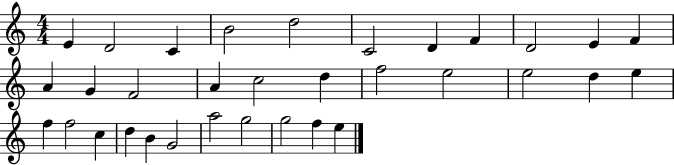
E4/q D4/h C4/q B4/h D5/h C4/h D4/q F4/q D4/h E4/q F4/q A4/q G4/q F4/h A4/q C5/h D5/q F5/h E5/h E5/h D5/q E5/q F5/q F5/h C5/q D5/q B4/q G4/h A5/h G5/h G5/h F5/q E5/q